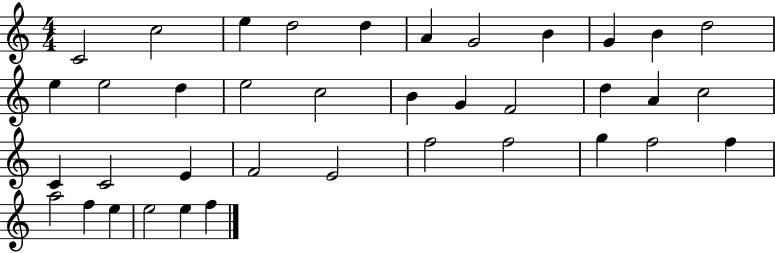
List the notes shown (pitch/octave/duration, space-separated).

C4/h C5/h E5/q D5/h D5/q A4/q G4/h B4/q G4/q B4/q D5/h E5/q E5/h D5/q E5/h C5/h B4/q G4/q F4/h D5/q A4/q C5/h C4/q C4/h E4/q F4/h E4/h F5/h F5/h G5/q F5/h F5/q A5/h F5/q E5/q E5/h E5/q F5/q